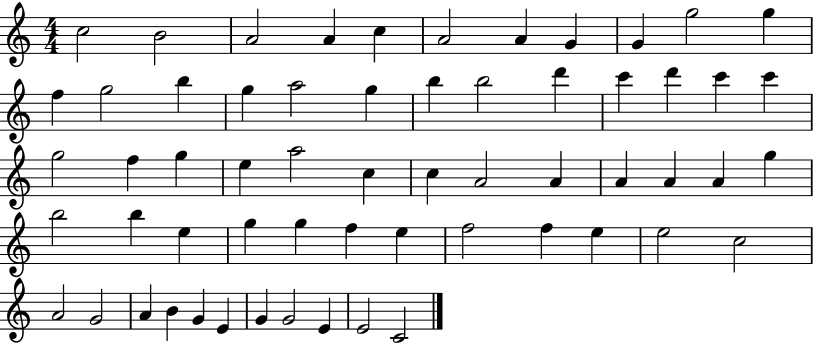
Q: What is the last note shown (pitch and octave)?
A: C4